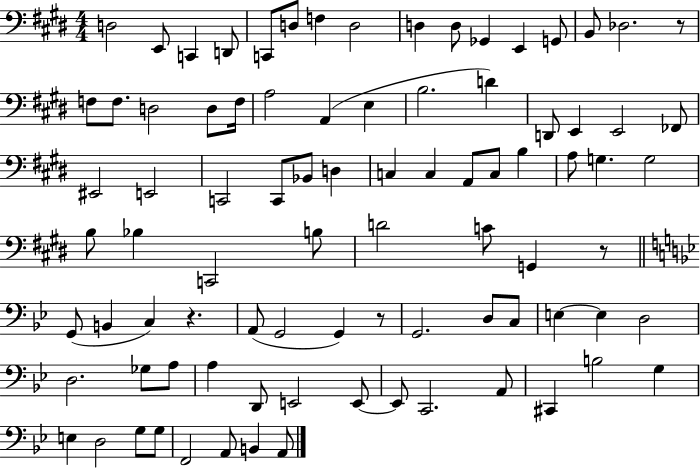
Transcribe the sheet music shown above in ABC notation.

X:1
T:
M:4/4
L:1/8
K:E clef=bass
=D,4 E,, =C,,2 =D,, | =C,, =D, =F,2 =D,4 | =D,2 =D, _G,,2 E,,2 =G,, | B,, _D,6 z |
=F, =F,3/2 =D,4 =D, =F,/2 | A,4 (A,,2 E,2 | B,6 =D2) | =D,, E,,2 E,,4 _F,, |
^E,,4 =E,,4 | =C,,4 =C,, _B,, =D,2 | =C,2 =C,2 A,, =C, B,2 | A, =G,3 =G,4 |
B, _B,2 =C,,4 =B, | =D4 =C =G,,2 z ||
K:Gm clef=bass
(G,, =B,,2 C,2) z3 | (A,, G,,4 G,,2) z | G,,6 D, C, | =E,2- =E,2 D,4 |
D,6 _G, A, | A,2 D,, =E,,4 =E,,- | =E,, C,,6 A,, | ^C,,2 =B,4 G,2 |
=E,2 D,4 G, G, | F,,4 A,, =B,,2 A,, |]